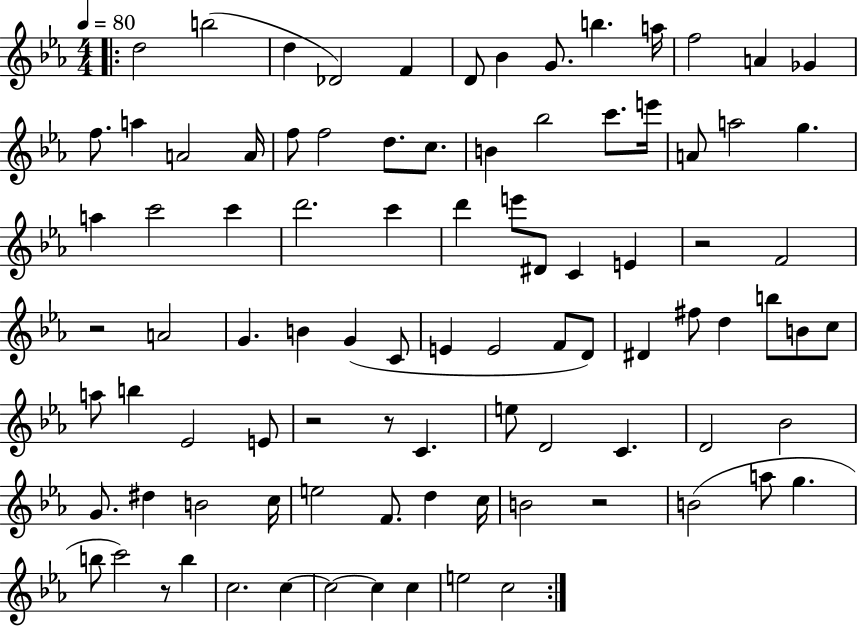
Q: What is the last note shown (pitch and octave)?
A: C5